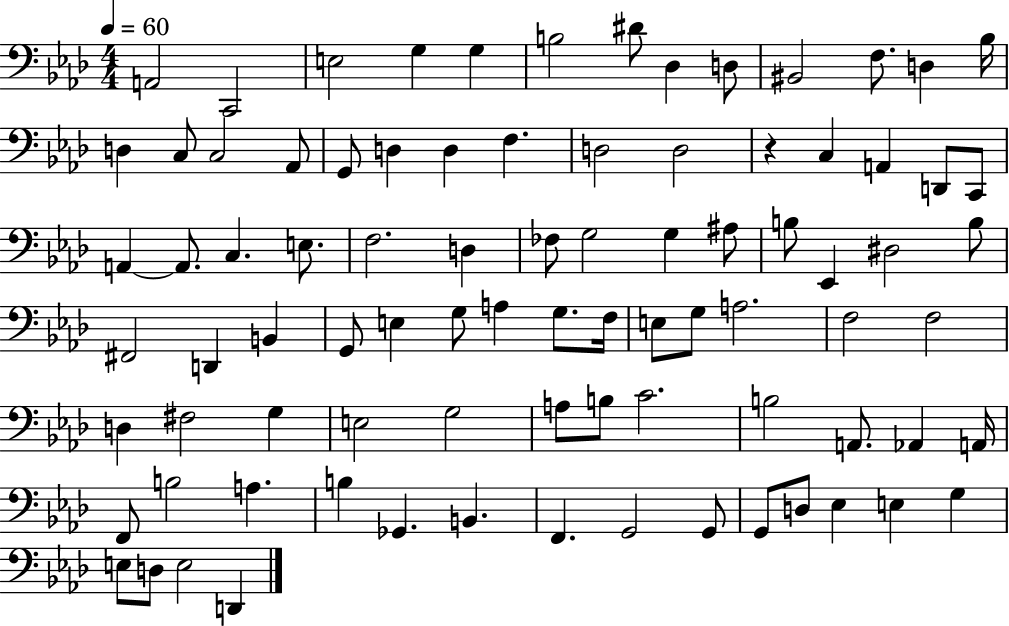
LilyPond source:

{
  \clef bass
  \numericTimeSignature
  \time 4/4
  \key aes \major
  \tempo 4 = 60
  a,2 c,2 | e2 g4 g4 | b2 dis'8 des4 d8 | bis,2 f8. d4 bes16 | \break d4 c8 c2 aes,8 | g,8 d4 d4 f4. | d2 d2 | r4 c4 a,4 d,8 c,8 | \break a,4~ a,8. c4. e8. | f2. d4 | fes8 g2 g4 ais8 | b8 ees,4 dis2 b8 | \break fis,2 d,4 b,4 | g,8 e4 g8 a4 g8. f16 | e8 g8 a2. | f2 f2 | \break d4 fis2 g4 | e2 g2 | a8 b8 c'2. | b2 a,8. aes,4 a,16 | \break f,8 b2 a4. | b4 ges,4. b,4. | f,4. g,2 g,8 | g,8 d8 ees4 e4 g4 | \break e8 d8 e2 d,4 | \bar "|."
}